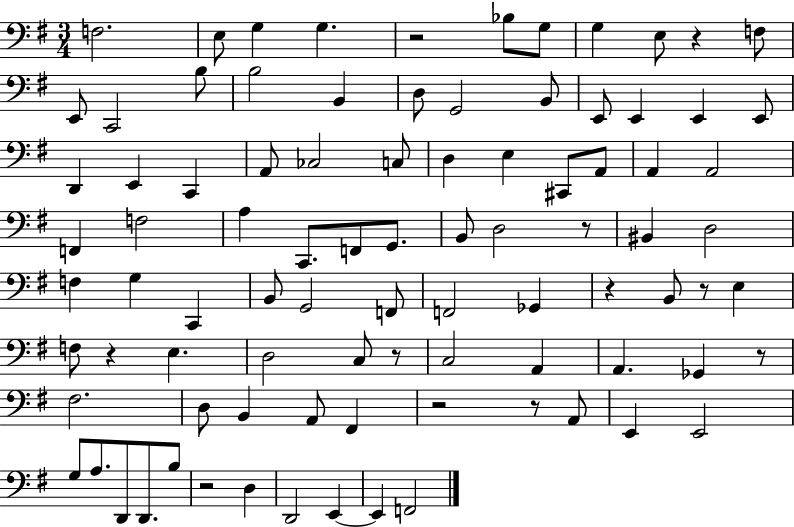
F3/h. E3/e G3/q G3/q. R/h Bb3/e G3/e G3/q E3/e R/q F3/e E2/e C2/h B3/e B3/h B2/q D3/e G2/h B2/e E2/e E2/q E2/q E2/e D2/q E2/q C2/q A2/e Cb3/h C3/e D3/q E3/q C#2/e A2/e A2/q A2/h F2/q F3/h A3/q C2/e. F2/e G2/e. B2/e D3/h R/e B#2/q D3/h F3/q G3/q C2/q B2/e G2/h F2/e F2/h Gb2/q R/q B2/e R/e E3/q F3/e R/q E3/q. D3/h C3/e R/e C3/h A2/q A2/q. Gb2/q R/e F#3/h. D3/e B2/q A2/e F#2/q R/h R/e A2/e E2/q E2/h G3/e A3/e. D2/e D2/e. B3/e R/h D3/q D2/h E2/q E2/q F2/h